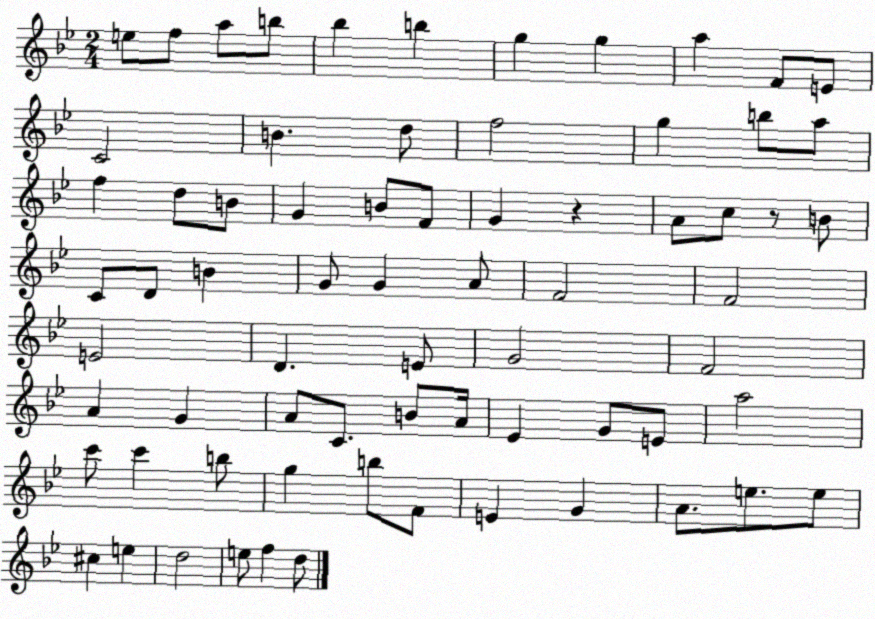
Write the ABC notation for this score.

X:1
T:
M:2/4
L:1/8
K:Bb
=e f a =b | b2 =b2 | g2 g2 | a2 F =E |
C4 | =B3 d | f4 | g2 =b a |
f2 d =B | G2 =B F | G2 z2 | A c z =B |
C D =B2 | G G2 A | F4 | F4 |
=E4 | D3 =E | G4 | F4 |
A2 G2 | A C3/2 =B A/2 | E2 G =E | a4 |
c' c'2 =b | g2 =b F | =E2 G2 | A3/2 =e3/2 =e |
^c2 =e2 | d4 | =e f2 d |]